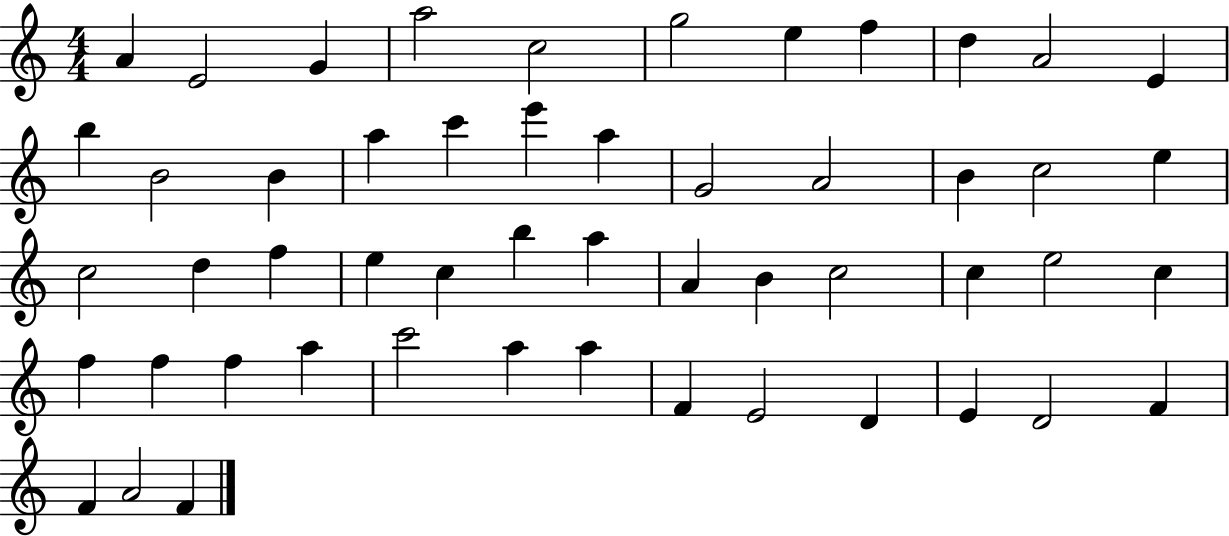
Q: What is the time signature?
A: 4/4